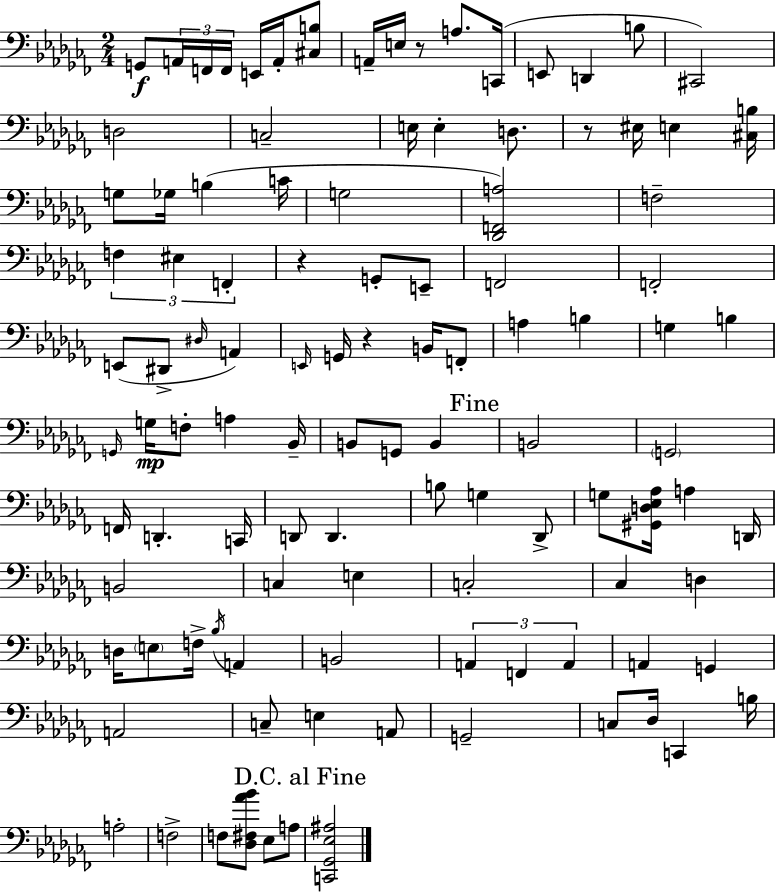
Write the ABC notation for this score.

X:1
T:
M:2/4
L:1/8
K:Abm clef=bass
!f!=G,, (3=A,,/2 =F,,/2 =F,,/2 =E,,/2 .=A,,/2 [^C,=B,] | !tenuto!=A,,/2 =E,/2 z =A,3/2 (=C,,/2 | =E,, =D,,2 =B, | ^C,,4) |
=D,4 | !tenuto!=C,4 | =E,/2 .=E,2 =D,3/2 | z ^E,/2 =E,2 [^C,=B,]/2 |
=G, _G,/2 (=B,2 =C/2 | =G,4 | [D,,=F,,=A,]4) | !tenuto!=F,4 |
(3=F,2 ^E,2 .=F,,2 | z2 .=G,, !tenuto!=E,, | =F,,4 | .=F,,4 |
(=E,, !accent!^D,, {^D,/2} =A,,2) | {=E,,/2} =G,,/2 z2 =B,,/2 .=F,, | =A,2 =B,2 | =G,2 =B,2 |
{=G,,/2} !mp!=G,/2 .=F, =A,2 !tenuto!B,,/2 | =B,, =G,, =B,,2 "^Fine"| =B,,4 | =G,,4 |
=F,,/2 .=D,,3 =C,,/2 | =D,, =D,,3 | =B, =G,2 !accent!D,, | =G, [^G,,=D,E,A,]/2 =A,2 =D,,/2 |
=B,,4 | =C,2 =E,2 | .=C,4 | C,2 =D,2 |
=D,/2 =E, !accent!=F,/2 {/B,/2} =A,,2 | =B,,4 | (3=A,,2 =F,,2 =A,,2 | =A,,2 =G,,2 |
=A,,4 | !tenuto!=C, =E,2 =A,, | !tenuto!=G,,4 | =C, D,/2 =C,,2 =B,/2 |
.=A,4 | !accent!=F,4 | =F, [D,^F,AB] E, =A, | [=C,,G,,E,^A,]4 "^D.C. al Fine"|]